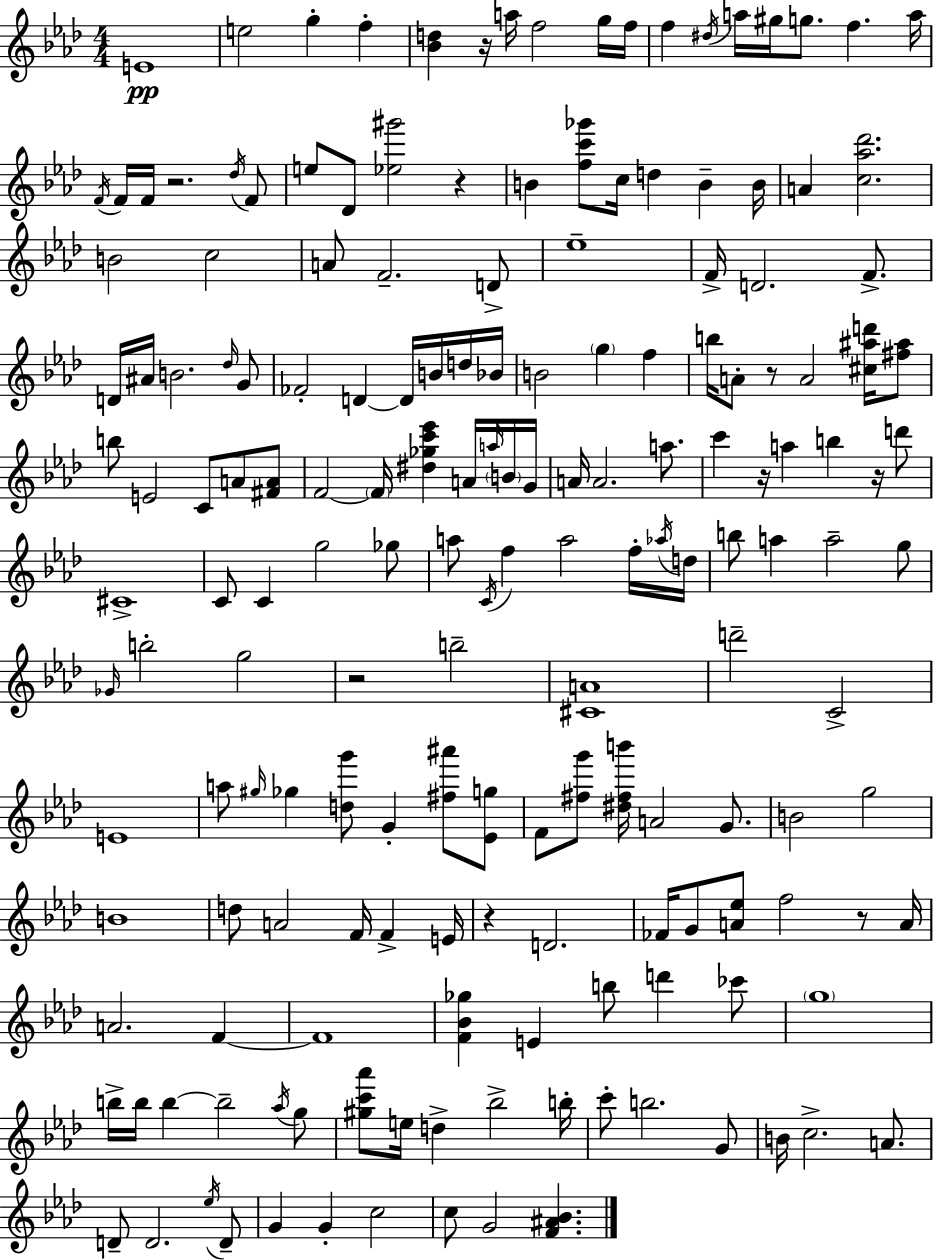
E4/w E5/h G5/q F5/q [Bb4,D5]/q R/s A5/s F5/h G5/s F5/s F5/q {D#5/s} A5/s G#5/s G5/e. F5/q. A5/s {F4/s} F4/s F4/s R/h. {Db5/s} F4/e E5/e Db4/e [Eb5,G#6]/h R/q B4/q [F5,C6,Gb6]/e C5/s D5/q B4/q B4/s A4/q [C5,Ab5,Db6]/h. B4/h C5/h A4/e F4/h. D4/e Eb5/w F4/s D4/h. F4/e. D4/s A#4/s B4/h. {Db5/s} G4/e Fb4/h D4/q D4/s B4/s D5/s Bb4/s B4/h G5/q F5/q B5/s A4/e R/e A4/h [C#5,A#5,D6]/s [F#5,A#5]/e B5/e E4/h C4/e A4/e [F#4,A4]/e F4/h F4/s [D#5,Gb5,C6,Eb6]/q A4/s {A5/s} B4/s G4/s A4/s A4/h. A5/e. C6/q R/s A5/q B5/q R/s D6/e C#4/w C4/e C4/q G5/h Gb5/e A5/e {C4/s} F5/q A5/h F5/s {Ab5/s} D5/s B5/e A5/q A5/h G5/e {Gb4/s} B5/h G5/h R/h B5/h [C#4,A4]/w D6/h C4/h E4/w A5/e {G#5/s} Gb5/q [D5,G6]/e G4/q [F#5,A#6]/e [Eb4,G5]/e F4/e [F#5,G6]/e [D#5,F#5,B6]/s A4/h G4/e. B4/h G5/h B4/w D5/e A4/h F4/s F4/q E4/s R/q D4/h. Fb4/s G4/e [A4,Eb5]/e F5/h R/e A4/s A4/h. F4/q F4/w [F4,Bb4,Gb5]/q E4/q B5/e D6/q Cb6/e G5/w B5/s B5/s B5/q B5/h {Ab5/s} G5/e [G#5,C6,Ab6]/e E5/s D5/q Bb5/h B5/s C6/e B5/h. G4/e B4/s C5/h. A4/e. D4/e D4/h. {Eb5/s} D4/e G4/q G4/q C5/h C5/e G4/h [F4,A#4,Bb4]/q.